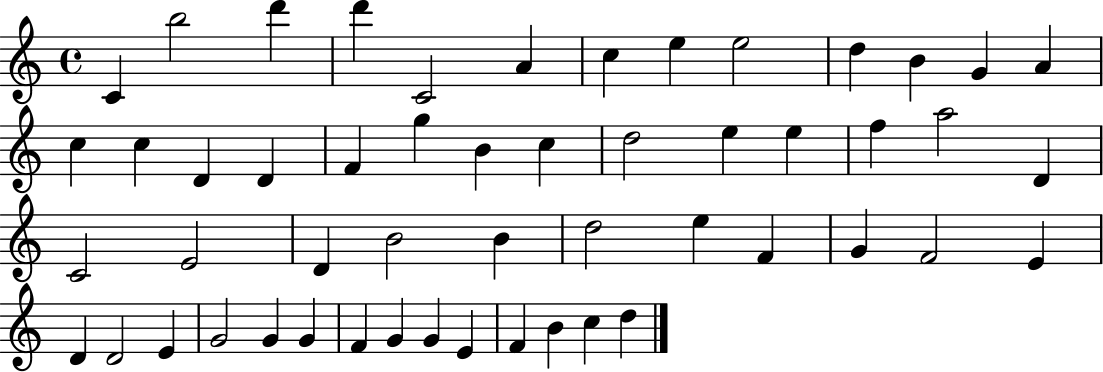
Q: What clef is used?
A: treble